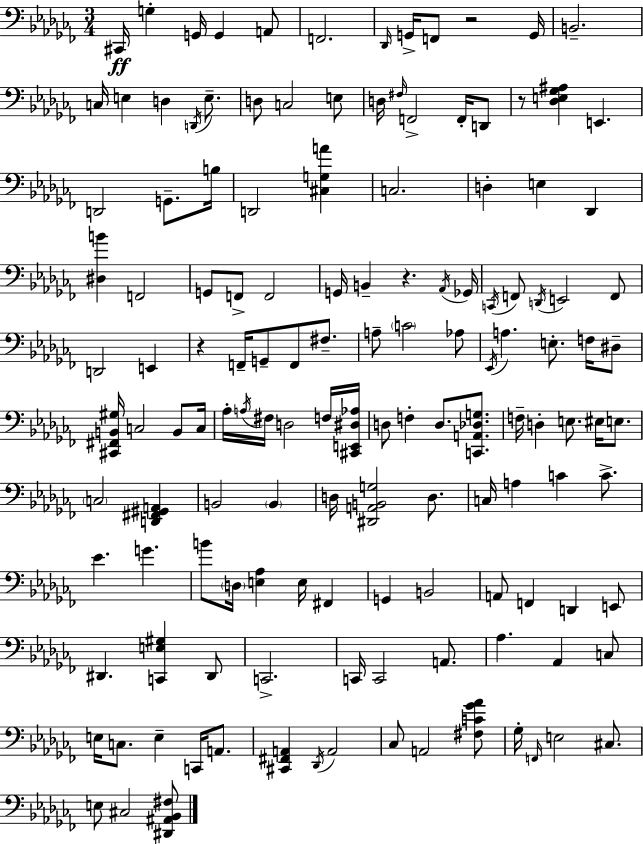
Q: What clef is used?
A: bass